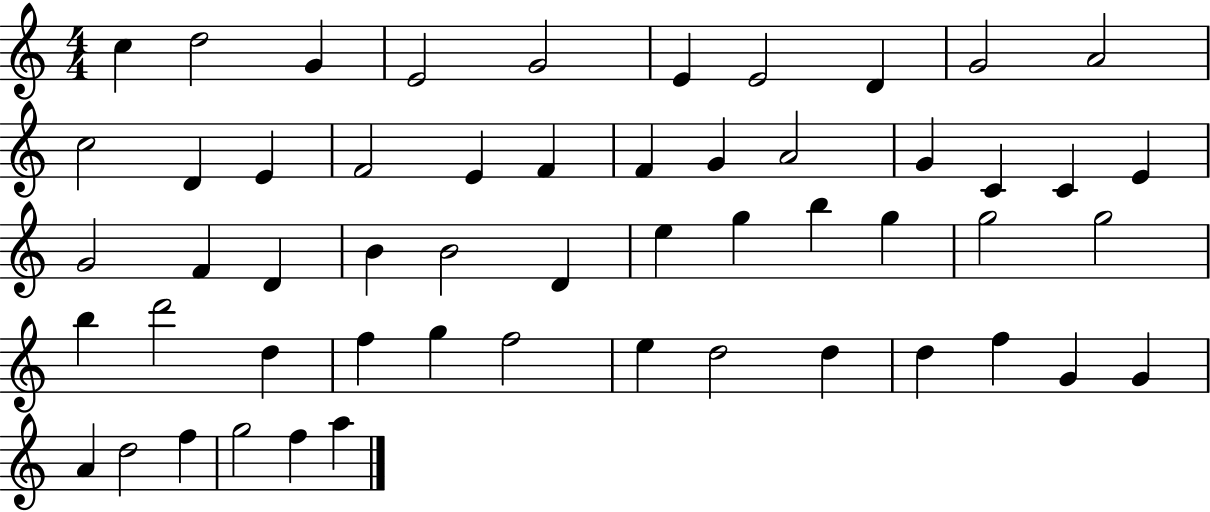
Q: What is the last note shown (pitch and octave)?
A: A5